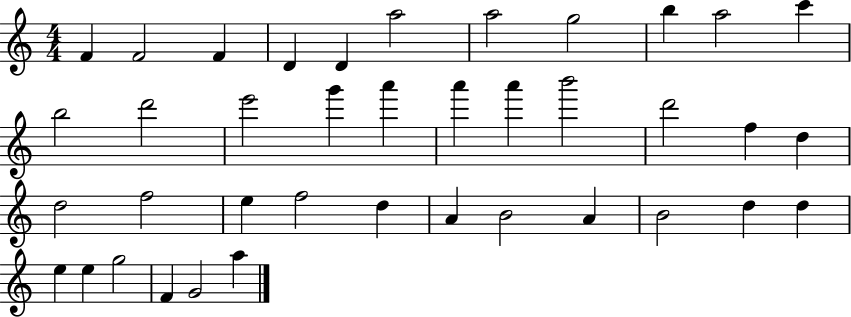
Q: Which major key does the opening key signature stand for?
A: C major